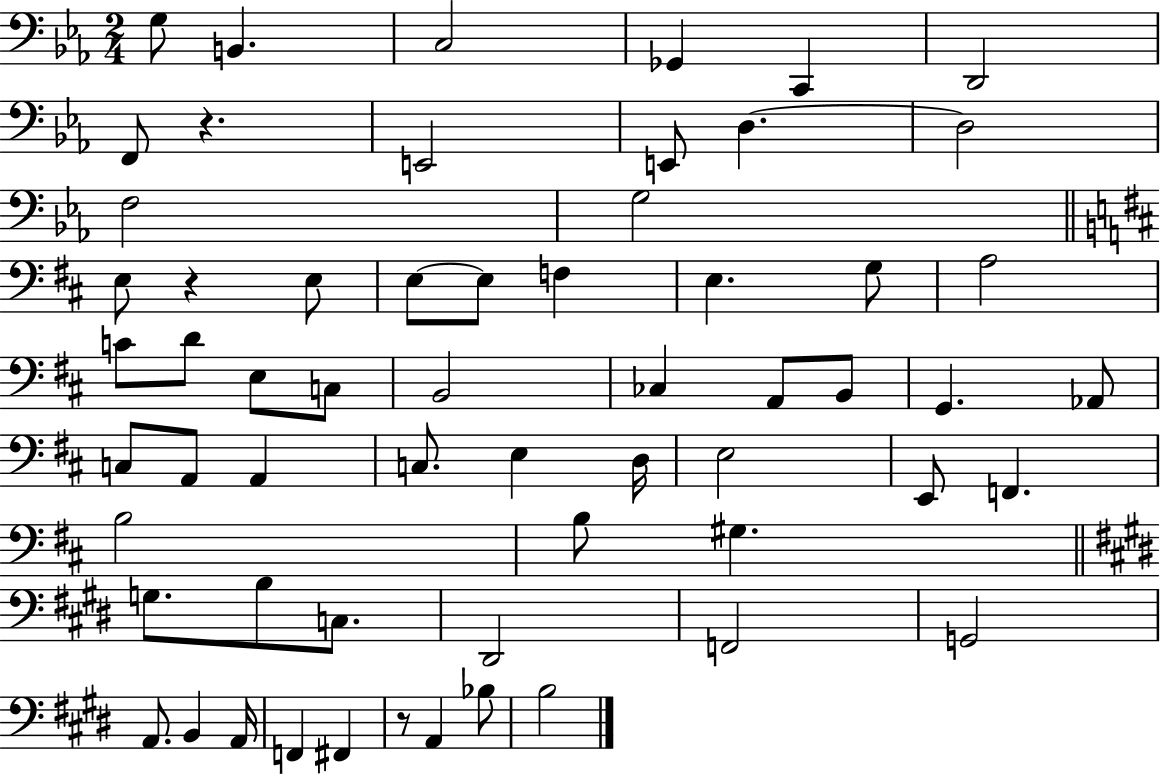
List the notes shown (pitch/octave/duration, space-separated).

G3/e B2/q. C3/h Gb2/q C2/q D2/h F2/e R/q. E2/h E2/e D3/q. D3/h F3/h G3/h E3/e R/q E3/e E3/e E3/e F3/q E3/q. G3/e A3/h C4/e D4/e E3/e C3/e B2/h Cb3/q A2/e B2/e G2/q. Ab2/e C3/e A2/e A2/q C3/e. E3/q D3/s E3/h E2/e F2/q. B3/h B3/e G#3/q. G3/e. B3/e C3/e. D#2/h F2/h G2/h A2/e. B2/q A2/s F2/q F#2/q R/e A2/q Bb3/e B3/h